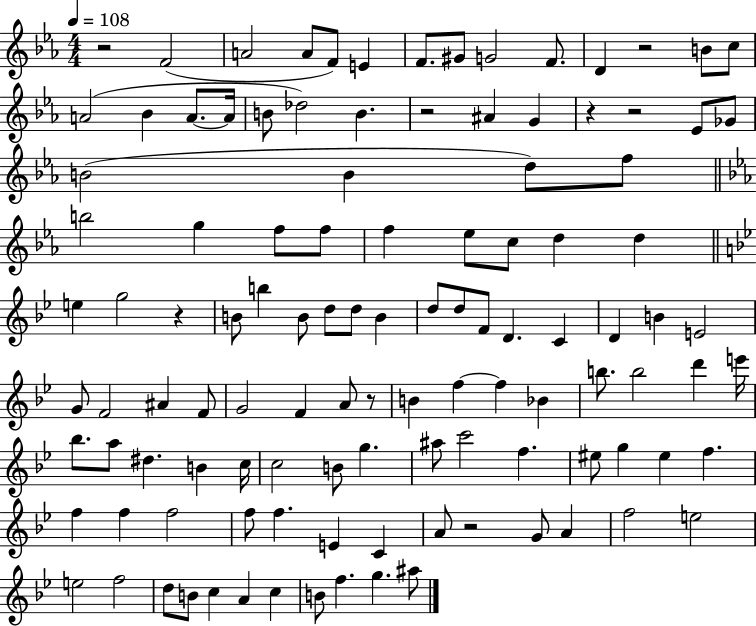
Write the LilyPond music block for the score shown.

{
  \clef treble
  \numericTimeSignature
  \time 4/4
  \key ees \major
  \tempo 4 = 108
  r2 f'2( | a'2 a'8 f'8) e'4 | f'8. gis'8 g'2 f'8. | d'4 r2 b'8 c''8 | \break a'2( bes'4 a'8.~ a'16 | b'8 des''2) b'4. | r2 ais'4 g'4 | r4 r2 ees'8 ges'8 | \break b'2( b'4 d''8) f''8 | \bar "||" \break \key ees \major b''2 g''4 f''8 f''8 | f''4 ees''8 c''8 d''4 d''4 | \bar "||" \break \key bes \major e''4 g''2 r4 | b'8 b''4 b'8 d''8 d''8 b'4 | d''8 d''8 f'8 d'4. c'4 | d'4 b'4 e'2 | \break g'8 f'2 ais'4 f'8 | g'2 f'4 a'8 r8 | b'4 f''4~ f''4 bes'4 | b''8. b''2 d'''4 e'''16 | \break bes''8. a''8 dis''4. b'4 c''16 | c''2 b'8 g''4. | ais''8 c'''2 f''4. | eis''8 g''4 eis''4 f''4. | \break f''4 f''4 f''2 | f''8 f''4. e'4 c'4 | a'8 r2 g'8 a'4 | f''2 e''2 | \break e''2 f''2 | d''8 b'8 c''4 a'4 c''4 | b'8 f''4. g''4. ais''8 | \bar "|."
}